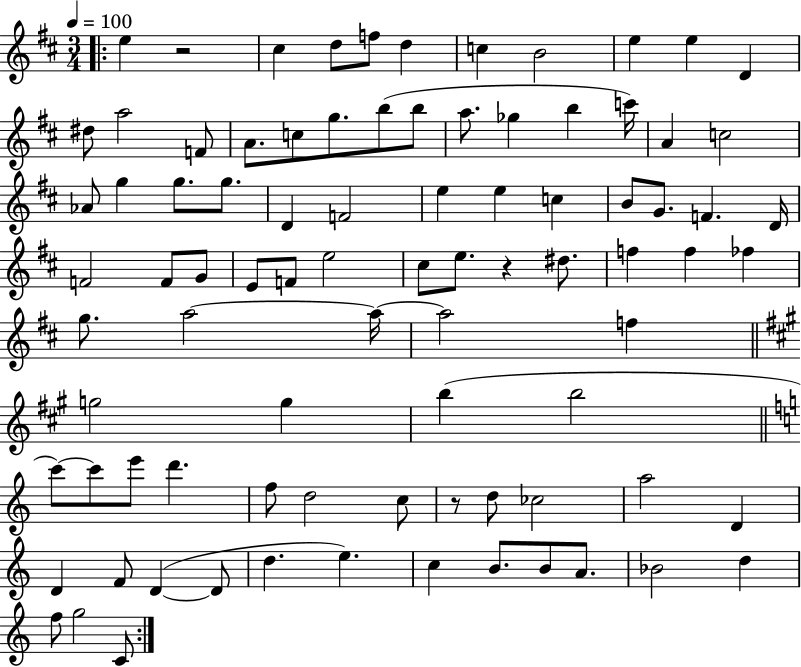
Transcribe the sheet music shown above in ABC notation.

X:1
T:
M:3/4
L:1/8
Q:1/4=100
K:D
|: e2 z4 | c2 d =f d2 | =c2 B4 | e2 e2 D2 |
^d a4 =F | A3/2 =c g3/2 (b b | a3/2 _g2 b2 =c'/2) | A2 =c4 |
_A g2 g3/2 g3/2 | D2 =F4 | e2 e2 =c2 | B G3/2 =F3 D/2 |
=F4 =F G | E =F e4 | c e3/2 z2 ^d3/2 | =f2 =f2 _f2 |
g3/2 a4- a/2- | a4 =f2 ||
K:A
=g4 =g2 | (b2 b4 ||
K:Am
c'-) c' e' d'3 | f d4 c | z d _c4 | a4 D2 |
D2 F (D2- D | d3 e3) | c2 B3/2 B A3/2 | _B4 d2 |
f g4 C :|